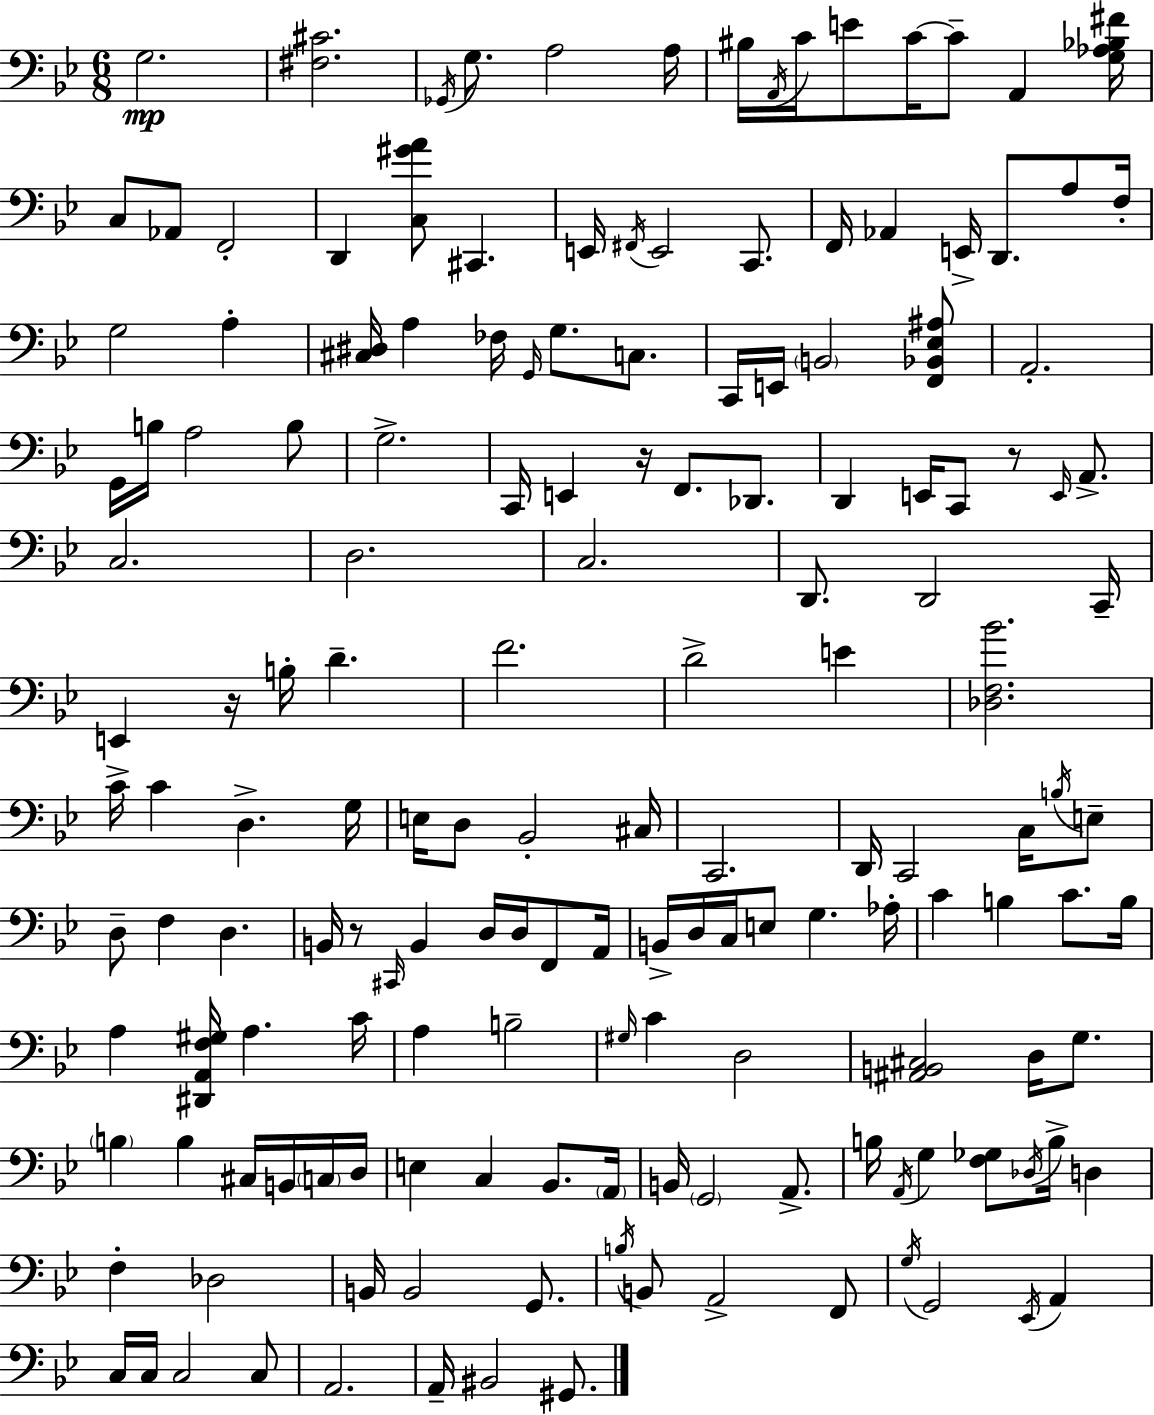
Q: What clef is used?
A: bass